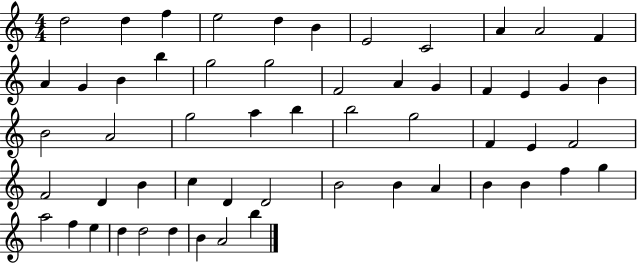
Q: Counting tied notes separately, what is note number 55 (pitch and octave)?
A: A4